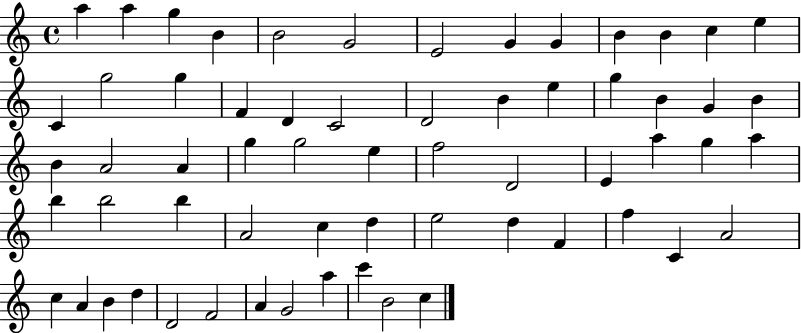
A5/q A5/q G5/q B4/q B4/h G4/h E4/h G4/q G4/q B4/q B4/q C5/q E5/q C4/q G5/h G5/q F4/q D4/q C4/h D4/h B4/q E5/q G5/q B4/q G4/q B4/q B4/q A4/h A4/q G5/q G5/h E5/q F5/h D4/h E4/q A5/q G5/q A5/q B5/q B5/h B5/q A4/h C5/q D5/q E5/h D5/q F4/q F5/q C4/q A4/h C5/q A4/q B4/q D5/q D4/h F4/h A4/q G4/h A5/q C6/q B4/h C5/q